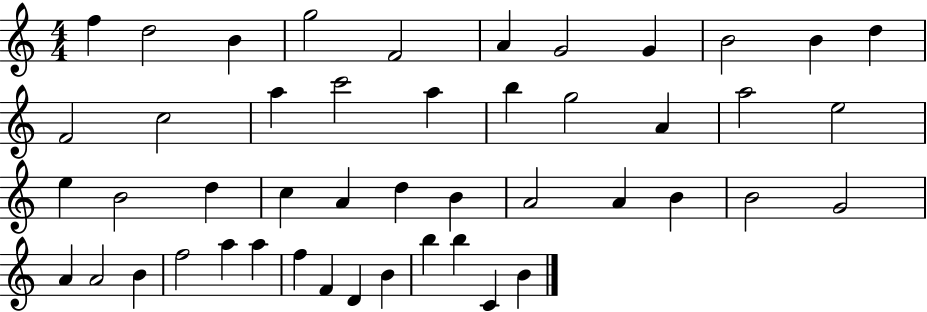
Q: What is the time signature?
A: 4/4